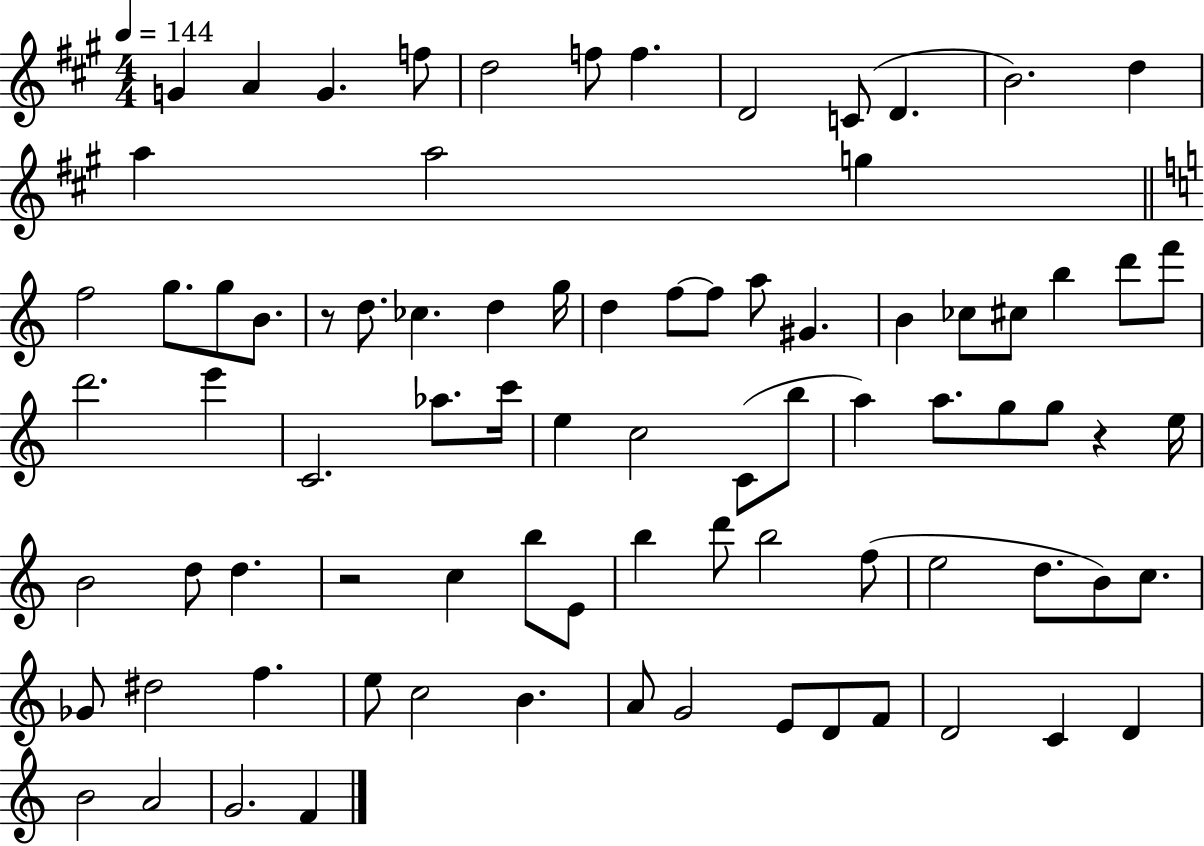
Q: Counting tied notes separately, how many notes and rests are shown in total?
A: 83